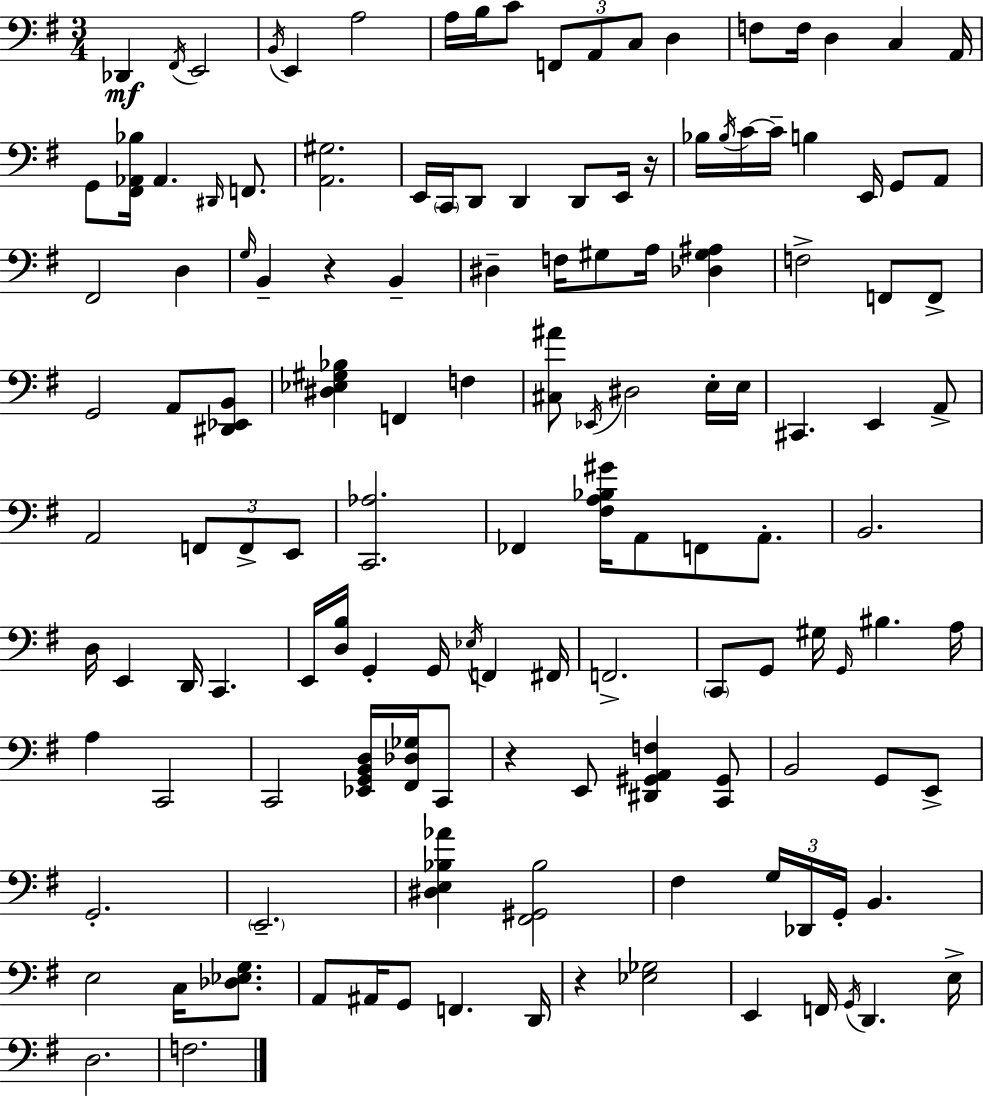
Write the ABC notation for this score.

X:1
T:
M:3/4
L:1/8
K:G clef=bass
!mf!_D,,2 {/F,,/2} E,,4 | {/B,,/2} E,,2 A,4 | A,/2 B,/2 C (3=F,, A,, C, D,2 | =F, =F,/2 D,2 C,2 A,,/2 |
G,, [F,,_A,,_B,]/2 _A,,3 {^D,,/2} =F,,3/2 | [A,,^G,]6 | E,,/2 C,,/2 D,, D,,2 D,, E,,/2 z/2 | _B,/2 {/_B,/2} C/2- !tenuto!C/2 =B,2 E,,/2 G,, A,, |
F,,4 D,2 | {G,/2} !tenuto!B,,2 z2 !tenuto!B,,2 | !tenuto!^D,2 =F,/2 ^G, A,/2 [_D,^G,^A,]2 | !accent!=F,4 =F,, !accent!=F,, |
G,,4 A,, [^D,,_E,,B,,] | [^D,_E,^G,_B,]2 =F,,2 =F,2 | [^C,^A] {/_E,,/2} ^D,4 .=E,/2 =E,/2 | ^C,,3 E,,2 !accent!A,, |
A,,4 (3=F,, !accent!=F,, E,, | [C,,_A,]6 | _F,,2 [^F,A,_B,^G]/2 A,, =F,, .A,,3/2 | B,,6 |
D,/2 E,,2 D,,/2 C,,3 | E,,/2 [D,B,]/2 .G,,2 G,,/2 {/_E,/2} =F,,2 ^F,,/2 | !accent!=F,,6 | C,, G,, ^G,/2 {=G,,/2} ^B,3 A,/2 |
A,2 C,,4 | C,,4 [_E,,G,,B,,D,]/2 [F,,_D,_G,]/2 C,, | z2 E,, [^D,,^G,,A,,=F,]2 [C,,^G,,] | B,,4 G,, !accent!E,, |
.G,,6 | !tenuto!E,,6 | [^D,E,_B,_A]2 [F,,^G,,_B,]4 | F,2 (3G,/2 _D,,/2 .G,,/2 B,,3 |
E,4 C,/2 [_D,_E,G,]3/2 | A,, ^A,,/2 G,, =F,,3 D,,/2 | z2 [_E,_G,]4 | E,,2 =F,,/2 {/G,,/2} D,,3 !accent!E,/2 |
D,6 | =F,6 |]